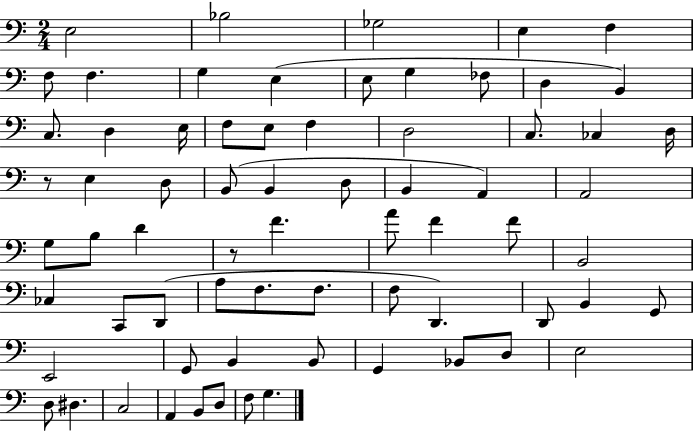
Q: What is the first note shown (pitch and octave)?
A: E3